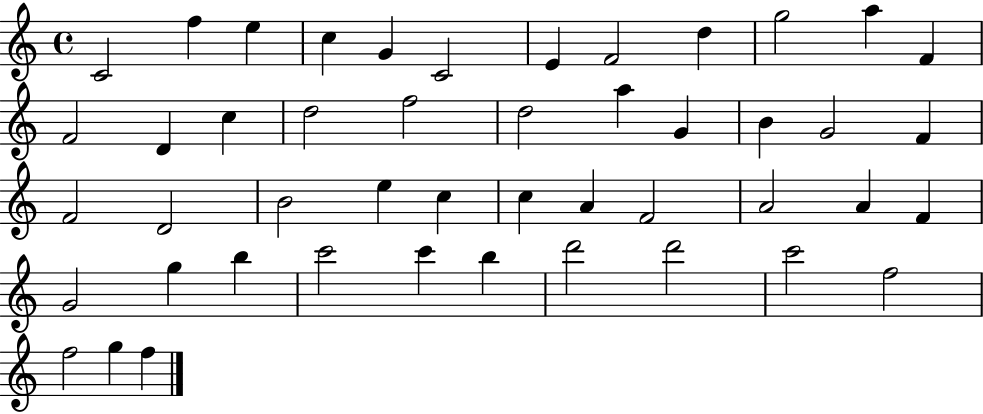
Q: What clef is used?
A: treble